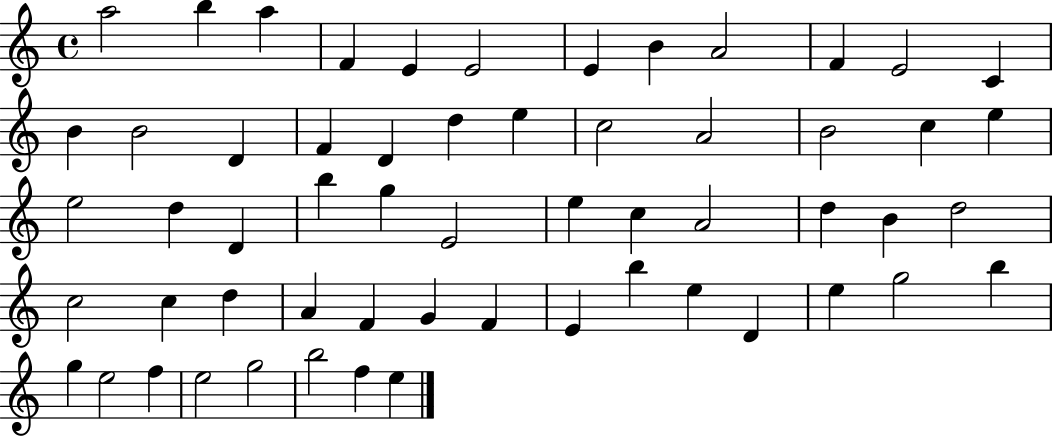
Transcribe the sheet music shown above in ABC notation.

X:1
T:
M:C
L:1/8
K:C
a4 b2 a2 | F2 E2 E4 | E2 B2 A4 | F2 E4 C2 |
B2 B4 D2 | F2 D2 d2 e2 | c4 A4 | B4 c2 e2 |
e4 d2 D2 | b2 g2 E4 | e2 c2 A4 | d2 B2 d4 |
c4 c2 d2 | A2 F2 G2 F2 | E2 b2 e2 D2 | e2 g4 b2 |
g2 e4 f2 | e4 g4 | b4 f2 e2 |]